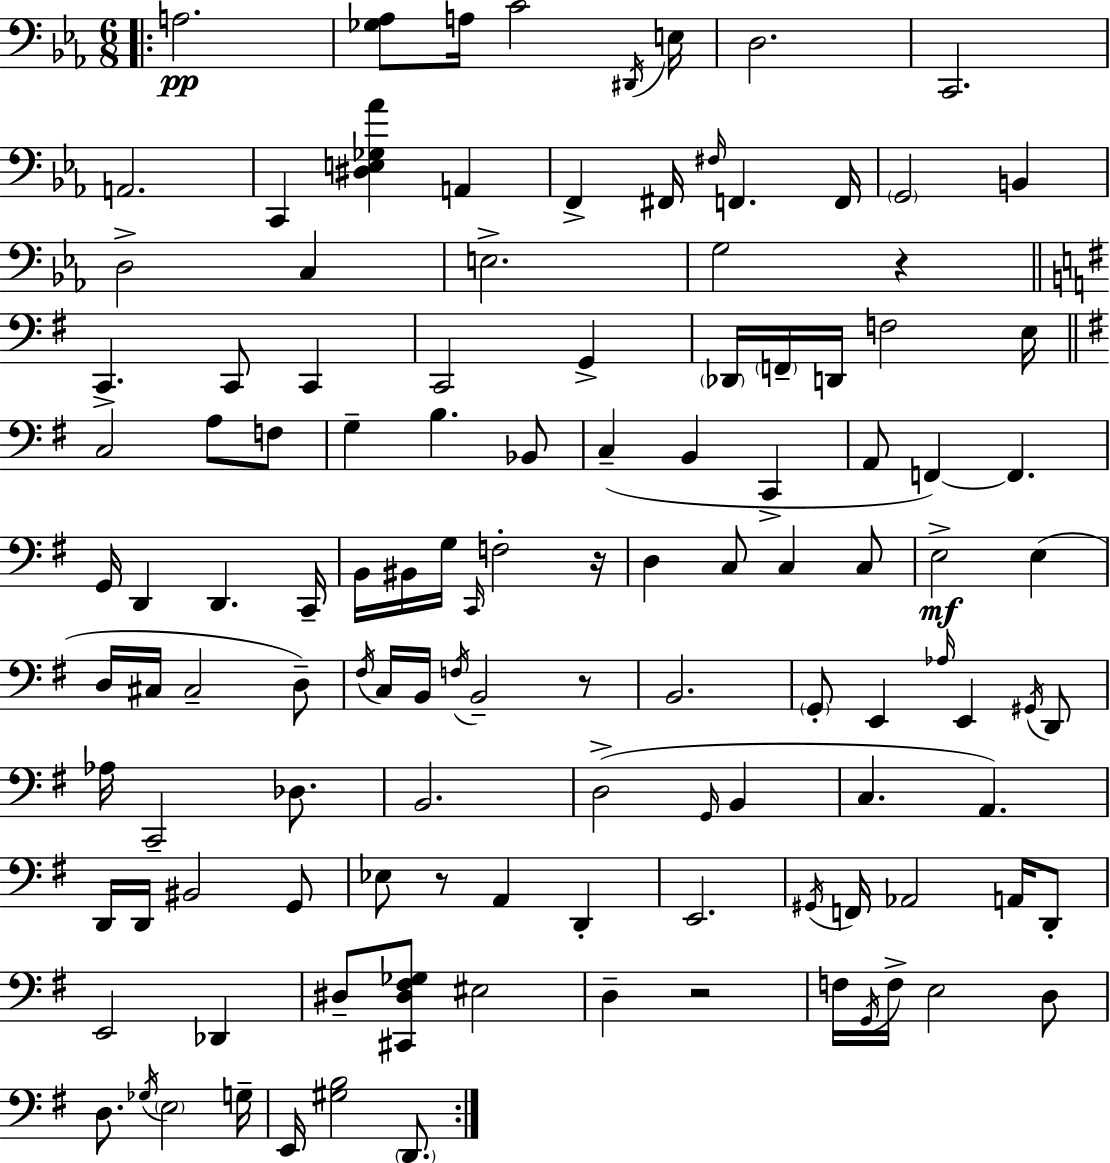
{
  \clef bass
  \numericTimeSignature
  \time 6/8
  \key ees \major
  \repeat volta 2 { \bar ".|:" a2.\pp | <ges aes>8 a16 c'2 \acciaccatura { dis,16 } e16 | d2. | c,2. | \break a,2. | c,4 <dis e ges aes'>4 a,4 | f,4-> fis,16 \grace { fis16 } f,4. f,16 | \parenthesize g,2 b,4 | \break d2-> c4 | e2.-> | g2 r4 | \bar "||" \break \key e \minor c,4.-> c,8 c,4 | c,2 g,4-> | \parenthesize des,16 \parenthesize f,16-- d,16 f2 e16 | \bar "||" \break \key e \minor c2 a8 f8 | g4-- b4. bes,8 | c4--( b,4 c,4-> | a,8 f,4~) f,4. | \break g,16 d,4 d,4. c,16-- | b,16 bis,16 g16 \grace { c,16 } f2-. r16 | d4 c8 c4 c8 | e2->\mf e4( | \break d16 cis16 cis2-- d8--) | \acciaccatura { fis16 } c16 b,16 \acciaccatura { f16 } b,2-- r8 | b,2. | \parenthesize g,8-. e,4 \grace { aes16 } e,4 \acciaccatura { gis,16 } d,8 | \break aes16 c,2-- des8. | b,2. | d2->( \grace { g,16 } b,4 | c4. a,4.) | \break d,16 d,16 bis,2 g,8 | ees8 r8 a,4 d,4-. | e,2. | \acciaccatura { gis,16 } f,16 aes,2 a,16 d,8-. | \break e,2 des,4 | dis8-- <cis, dis fis ges>8 eis2 | d4-- r2 | f16 \acciaccatura { g,16 } f16-> e2 d8 | \break d8. \acciaccatura { ges16 } \parenthesize e2 g16-- | e,16 <gis b>2 \parenthesize d,8. | }
}